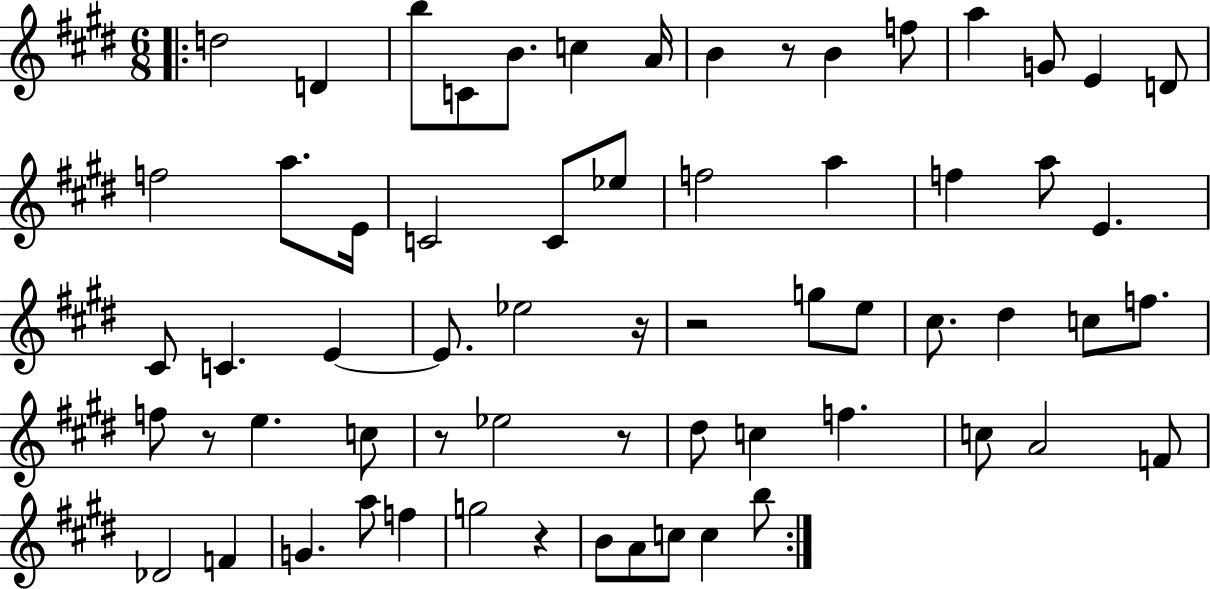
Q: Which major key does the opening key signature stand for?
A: E major